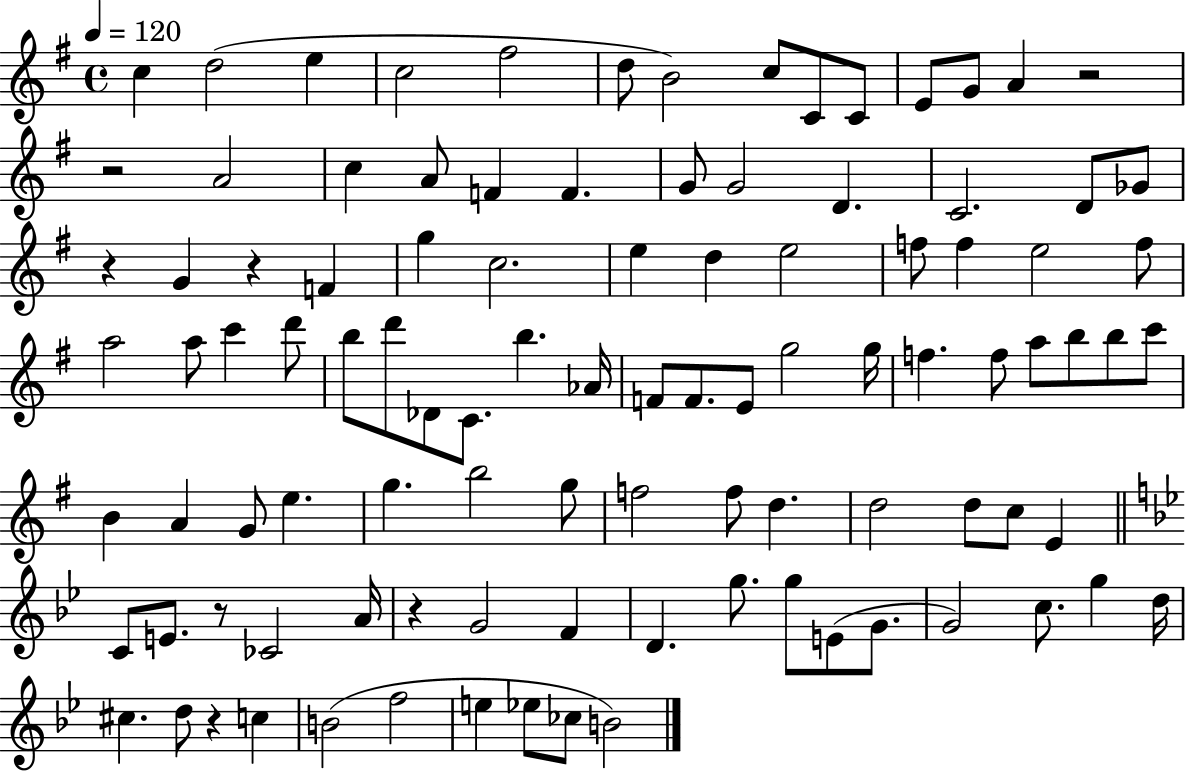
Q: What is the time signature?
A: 4/4